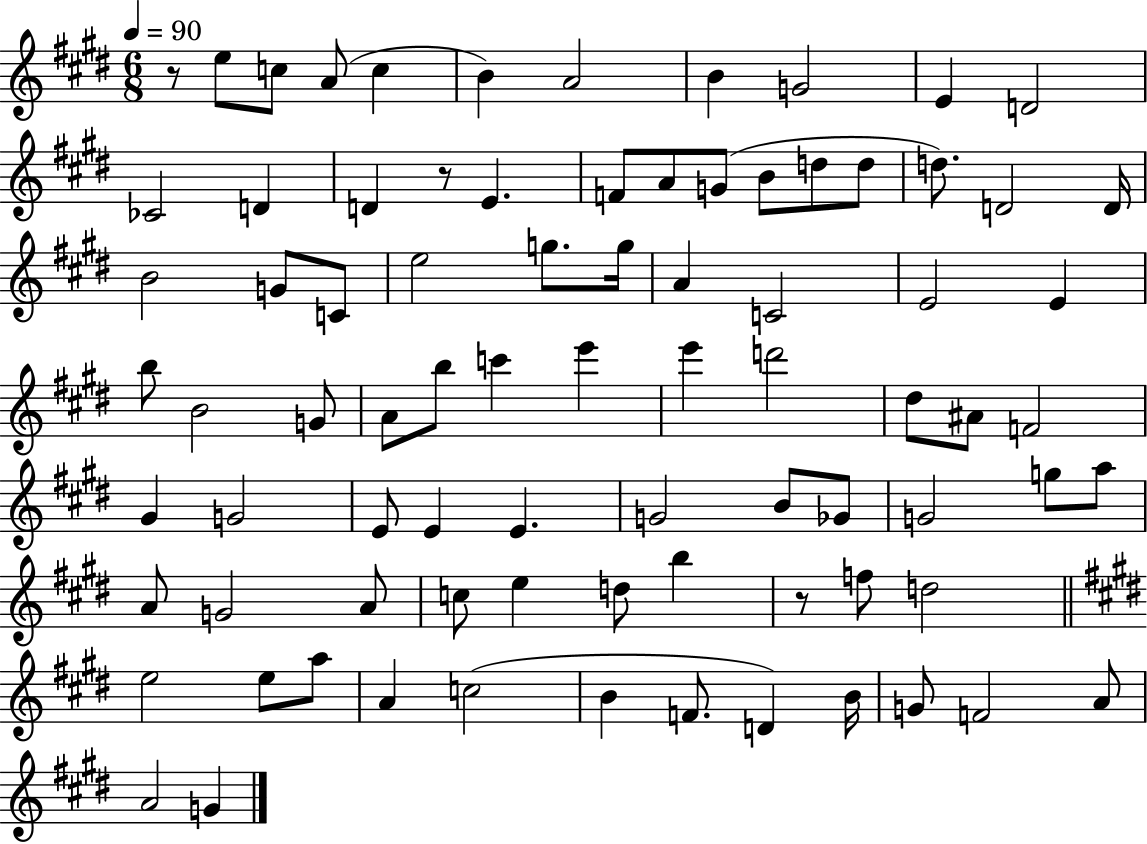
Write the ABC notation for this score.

X:1
T:
M:6/8
L:1/8
Q:1/4=90
K:E
z e =c (A =c2 | B2) A4 | B2 =G4 | E2 =D4 |
_C4 =D2 | =D2 z E3 | =F A (=G B =d =d | =d3/2) =D4 =D/2 |
B4 =G =C | e4 =g3/2 =g/2 | A2 =C4 | E4 E2 |
b B4 =G | A b =c'2 e'2 | e'2 =d'4 | d ^A =F4 |
G2 =G4 | E E2 E3 | =G4 B _G | =G4 =g a |
A =G4 A | =c e2 =d b2 | z =f =d4 ||
K:E
e4 e a | A2 (=c4 | B2 =F3/2 =D2) B/2 | =G =F4 A |
A4 =G2 |]